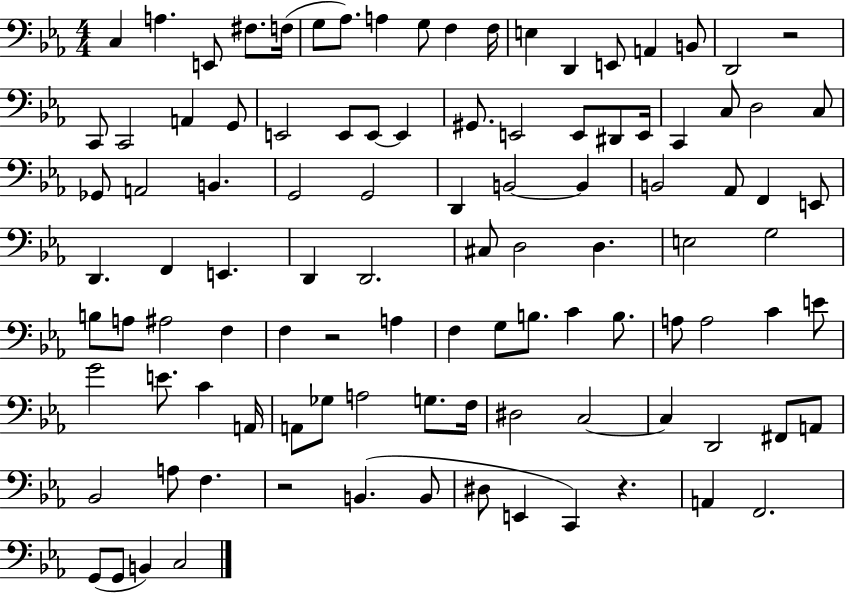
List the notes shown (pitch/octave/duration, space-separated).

C3/q A3/q. E2/e F#3/e. F3/s G3/e Ab3/e. A3/q G3/e F3/q F3/s E3/q D2/q E2/e A2/q B2/e D2/h R/h C2/e C2/h A2/q G2/e E2/h E2/e E2/e E2/q G#2/e. E2/h E2/e D#2/e E2/s C2/q C3/e D3/h C3/e Gb2/e A2/h B2/q. G2/h G2/h D2/q B2/h B2/q B2/h Ab2/e F2/q E2/e D2/q. F2/q E2/q. D2/q D2/h. C#3/e D3/h D3/q. E3/h G3/h B3/e A3/e A#3/h F3/q F3/q R/h A3/q F3/q G3/e B3/e. C4/q B3/e. A3/e A3/h C4/q E4/e G4/h E4/e. C4/q A2/s A2/e Gb3/e A3/h G3/e. F3/s D#3/h C3/h C3/q D2/h F#2/e A2/e Bb2/h A3/e F3/q. R/h B2/q. B2/e D#3/e E2/q C2/q R/q. A2/q F2/h. G2/e G2/e B2/q C3/h